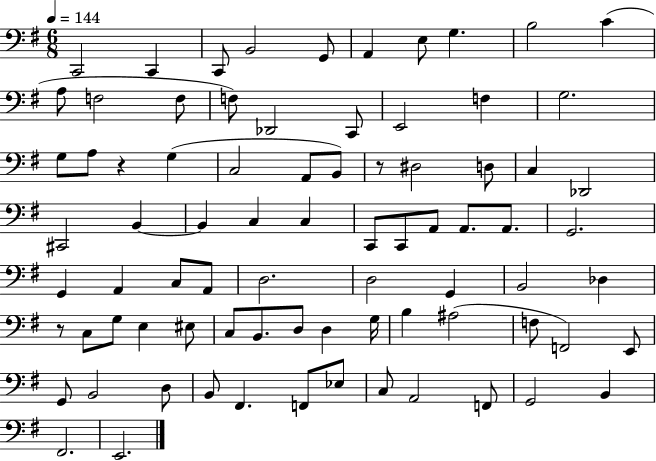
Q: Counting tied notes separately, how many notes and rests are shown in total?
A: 80